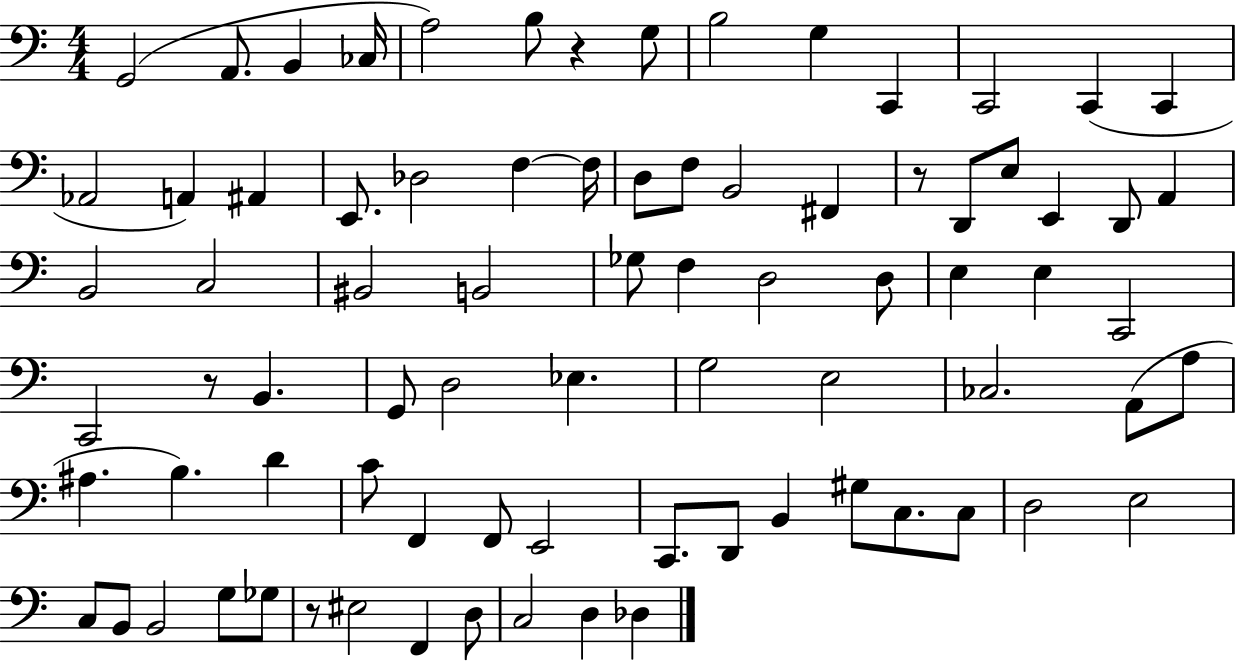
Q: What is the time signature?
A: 4/4